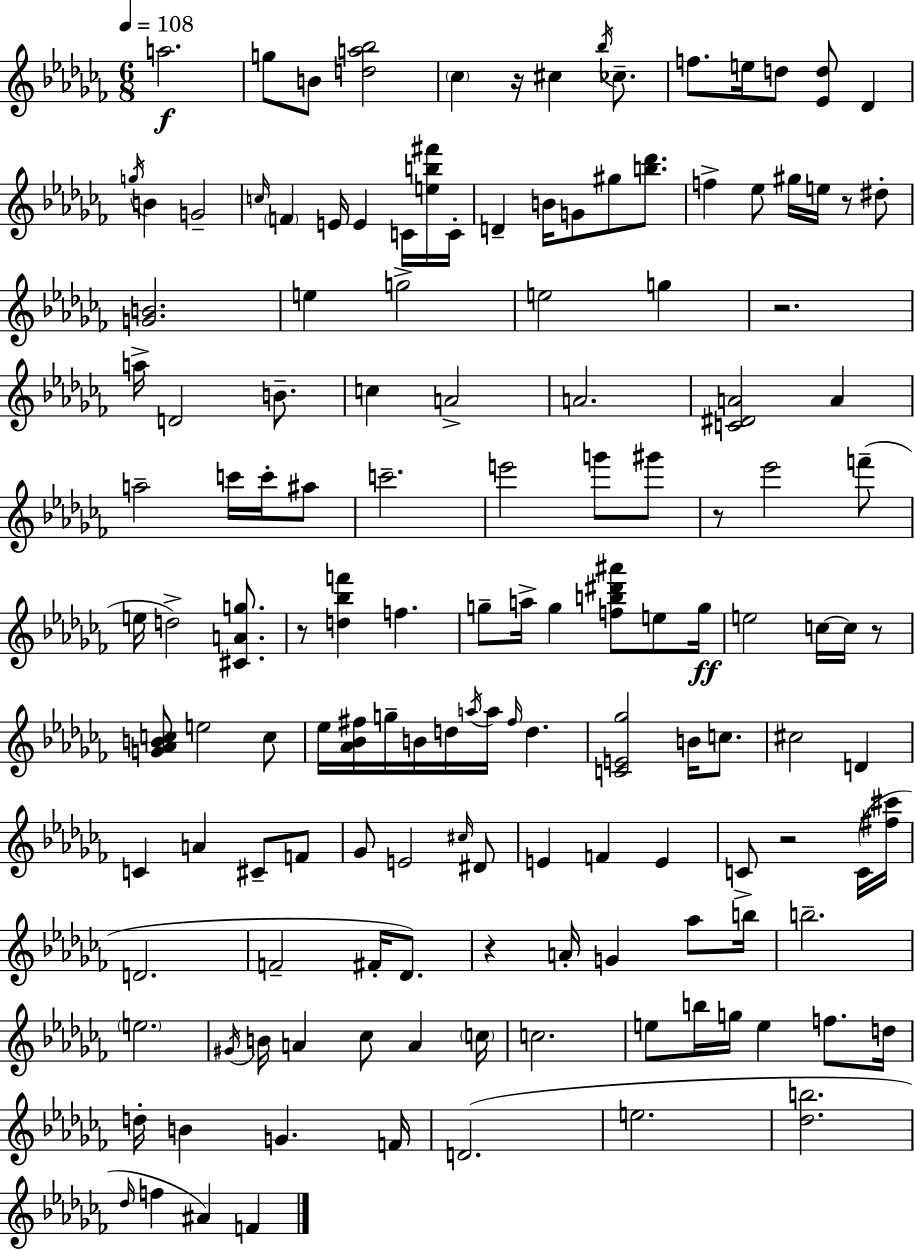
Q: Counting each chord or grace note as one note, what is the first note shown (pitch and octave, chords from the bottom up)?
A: A5